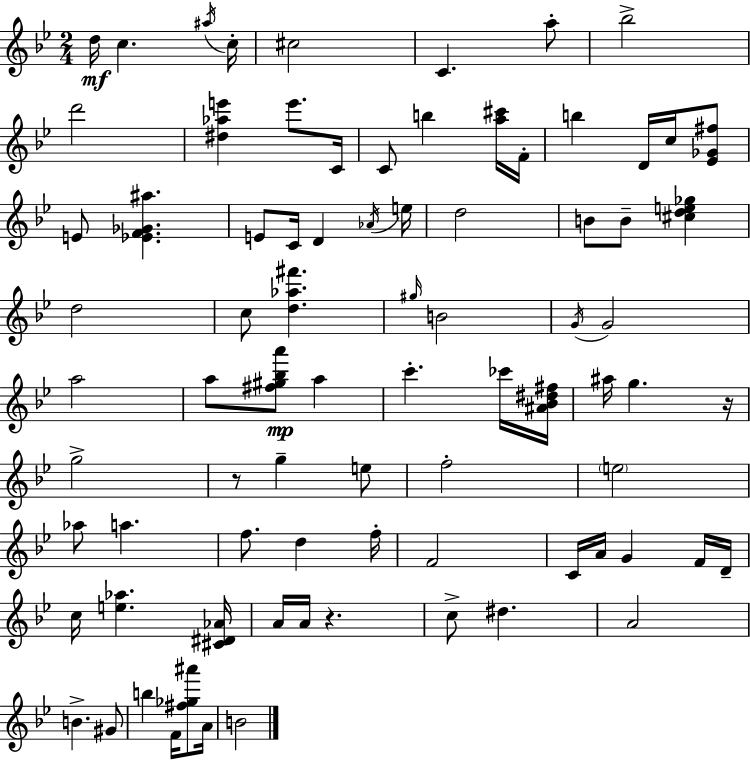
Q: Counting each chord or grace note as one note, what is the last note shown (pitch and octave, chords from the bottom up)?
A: B4